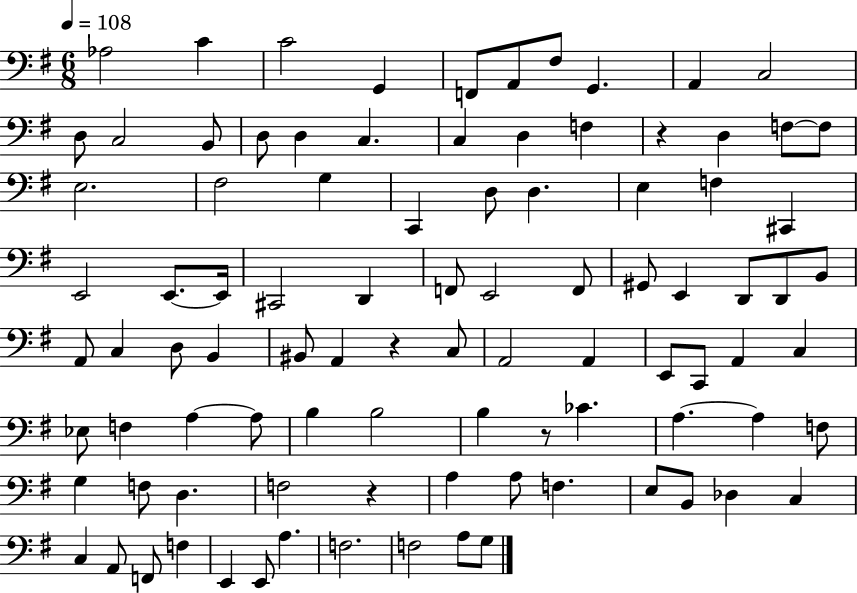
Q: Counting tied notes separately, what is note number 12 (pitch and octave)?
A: C3